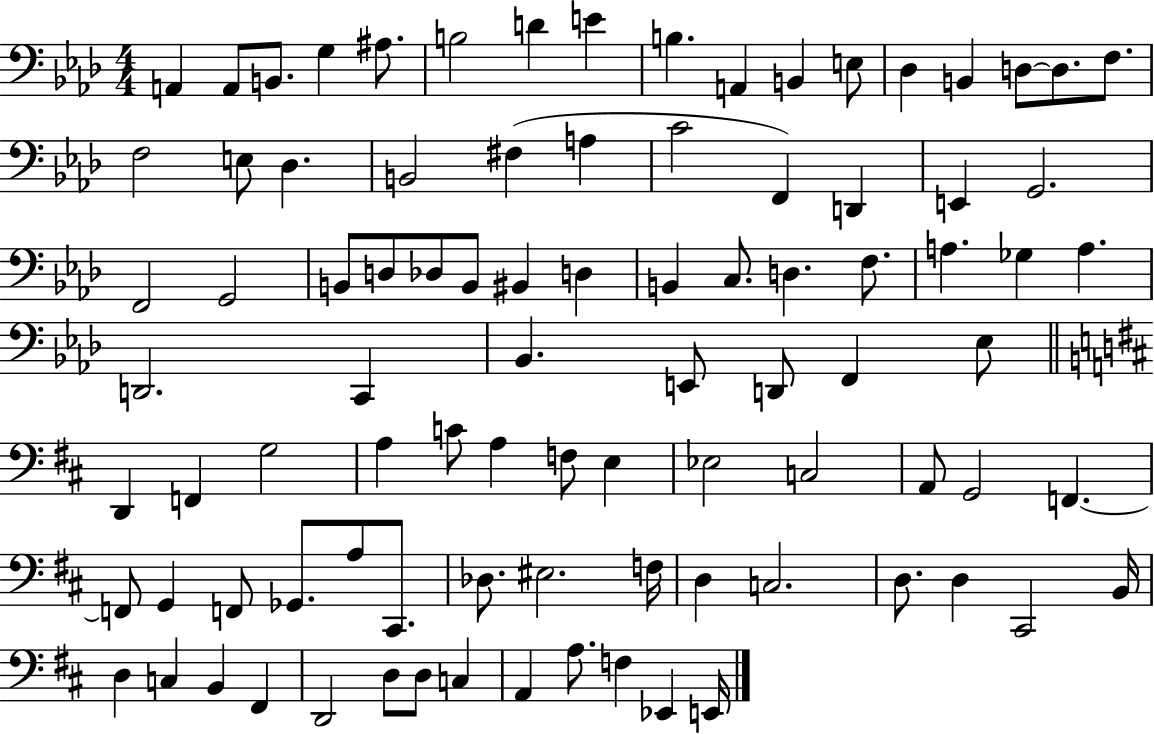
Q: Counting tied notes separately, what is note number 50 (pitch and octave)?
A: Eb3